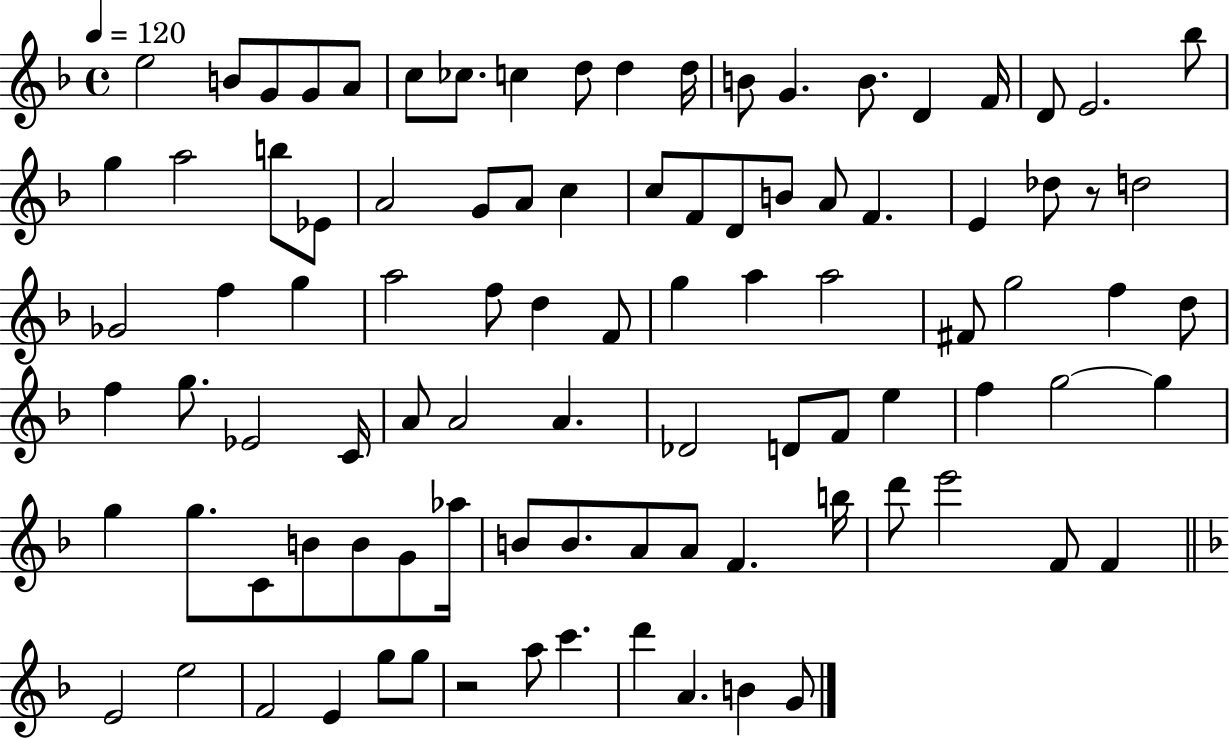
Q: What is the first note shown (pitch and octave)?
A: E5